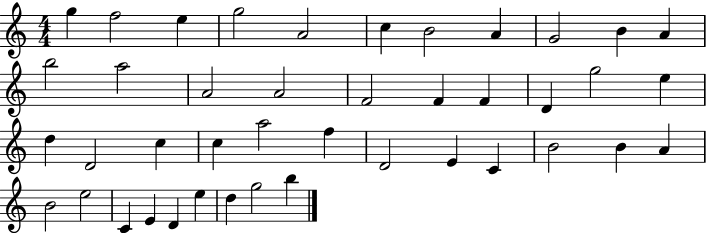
G5/q F5/h E5/q G5/h A4/h C5/q B4/h A4/q G4/h B4/q A4/q B5/h A5/h A4/h A4/h F4/h F4/q F4/q D4/q G5/h E5/q D5/q D4/h C5/q C5/q A5/h F5/q D4/h E4/q C4/q B4/h B4/q A4/q B4/h E5/h C4/q E4/q D4/q E5/q D5/q G5/h B5/q